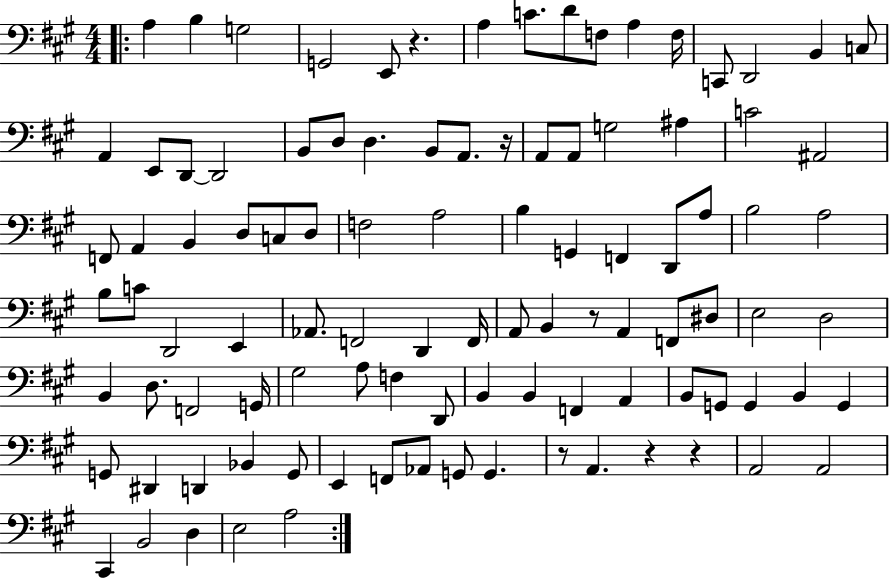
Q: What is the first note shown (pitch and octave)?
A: A3